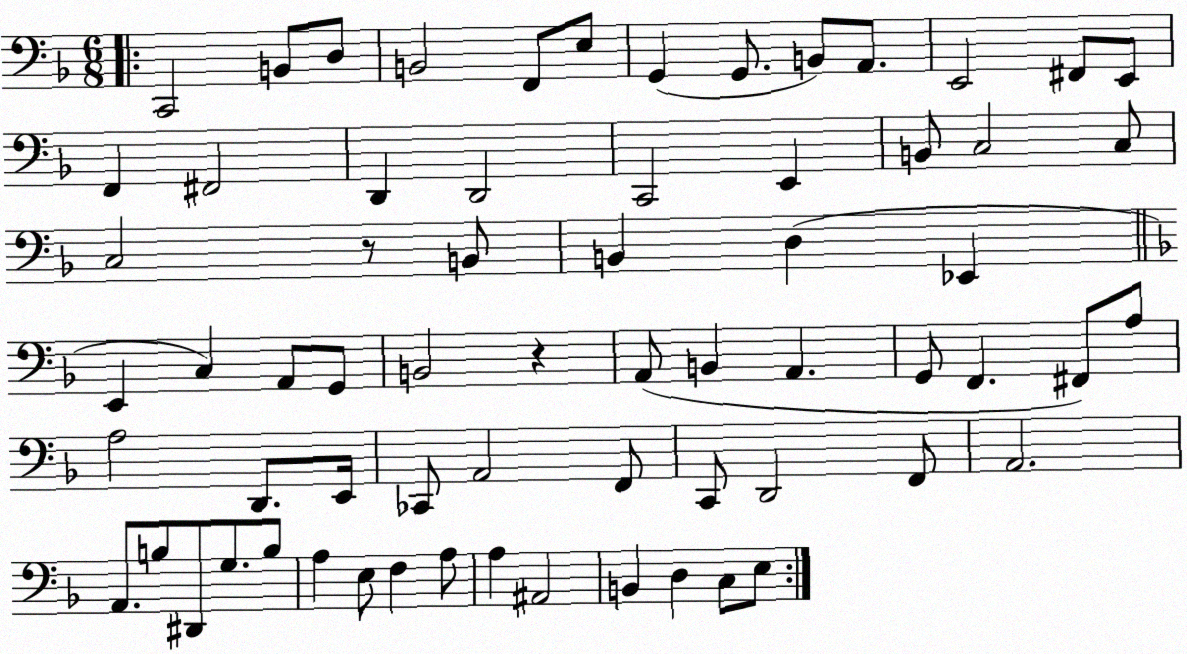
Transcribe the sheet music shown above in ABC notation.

X:1
T:
M:6/8
L:1/8
K:F clef=bass
|: C,,4 =B,, D, | =B,,4 F,, E, | (G,,2 G,,3/2 =B,,) A,,3/2 | E,,4 ^F,, E,, |
F,,2 ^F,,4 | D,,2 D,,4 | C,,4 E,,2 | =B,, C,4 C, |
C,4 z =B,, | =B,,2 (D,2 _E,,2 ||
K:F clef=bass
E,,2 C,2) A,, G,, | =B,,4 z2 | (A,, =B,,2 A,,3 | G,, F,,3 ^F,,) A, |
A,4 D,,3/2 E,,/2 | _C,, A,,4 F,, | C,, D,,4 F,, | A,,6 |
A,,3/2 =B, ^D,, G,3/2 =B, | A,2 E, F,2 A, | A,2 ^A,,4 | =B,,2 D,2 C, E, :|